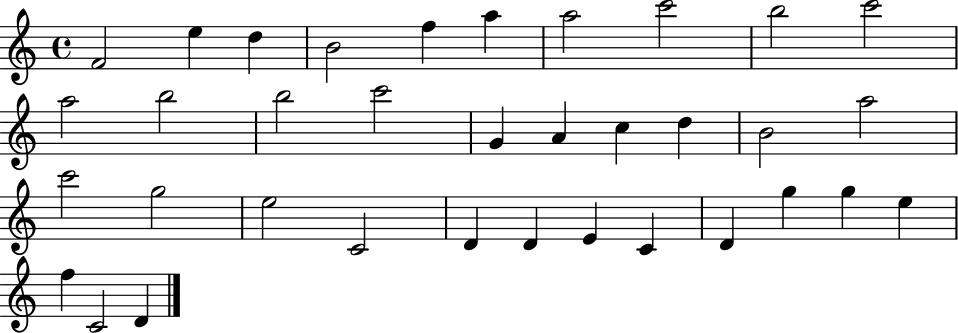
F4/h E5/q D5/q B4/h F5/q A5/q A5/h C6/h B5/h C6/h A5/h B5/h B5/h C6/h G4/q A4/q C5/q D5/q B4/h A5/h C6/h G5/h E5/h C4/h D4/q D4/q E4/q C4/q D4/q G5/q G5/q E5/q F5/q C4/h D4/q